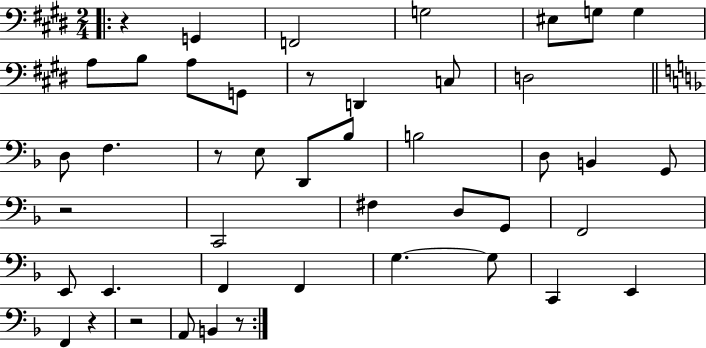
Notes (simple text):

R/q G2/q F2/h G3/h E#3/e G3/e G3/q A3/e B3/e A3/e G2/e R/e D2/q C3/e D3/h D3/e F3/q. R/e E3/e D2/e Bb3/e B3/h D3/e B2/q G2/e R/h C2/h F#3/q D3/e G2/e F2/h E2/e E2/q. F2/q F2/q G3/q. G3/e C2/q E2/q F2/q R/q R/h A2/e B2/q R/e